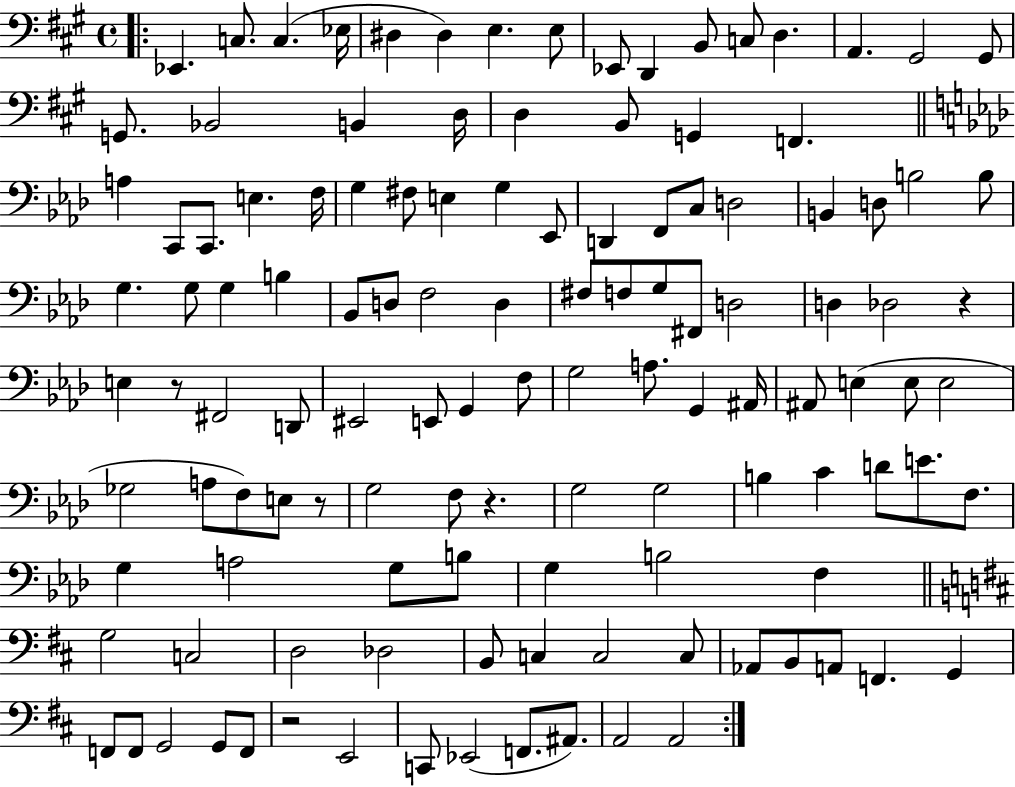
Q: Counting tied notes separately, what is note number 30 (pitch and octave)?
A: G3